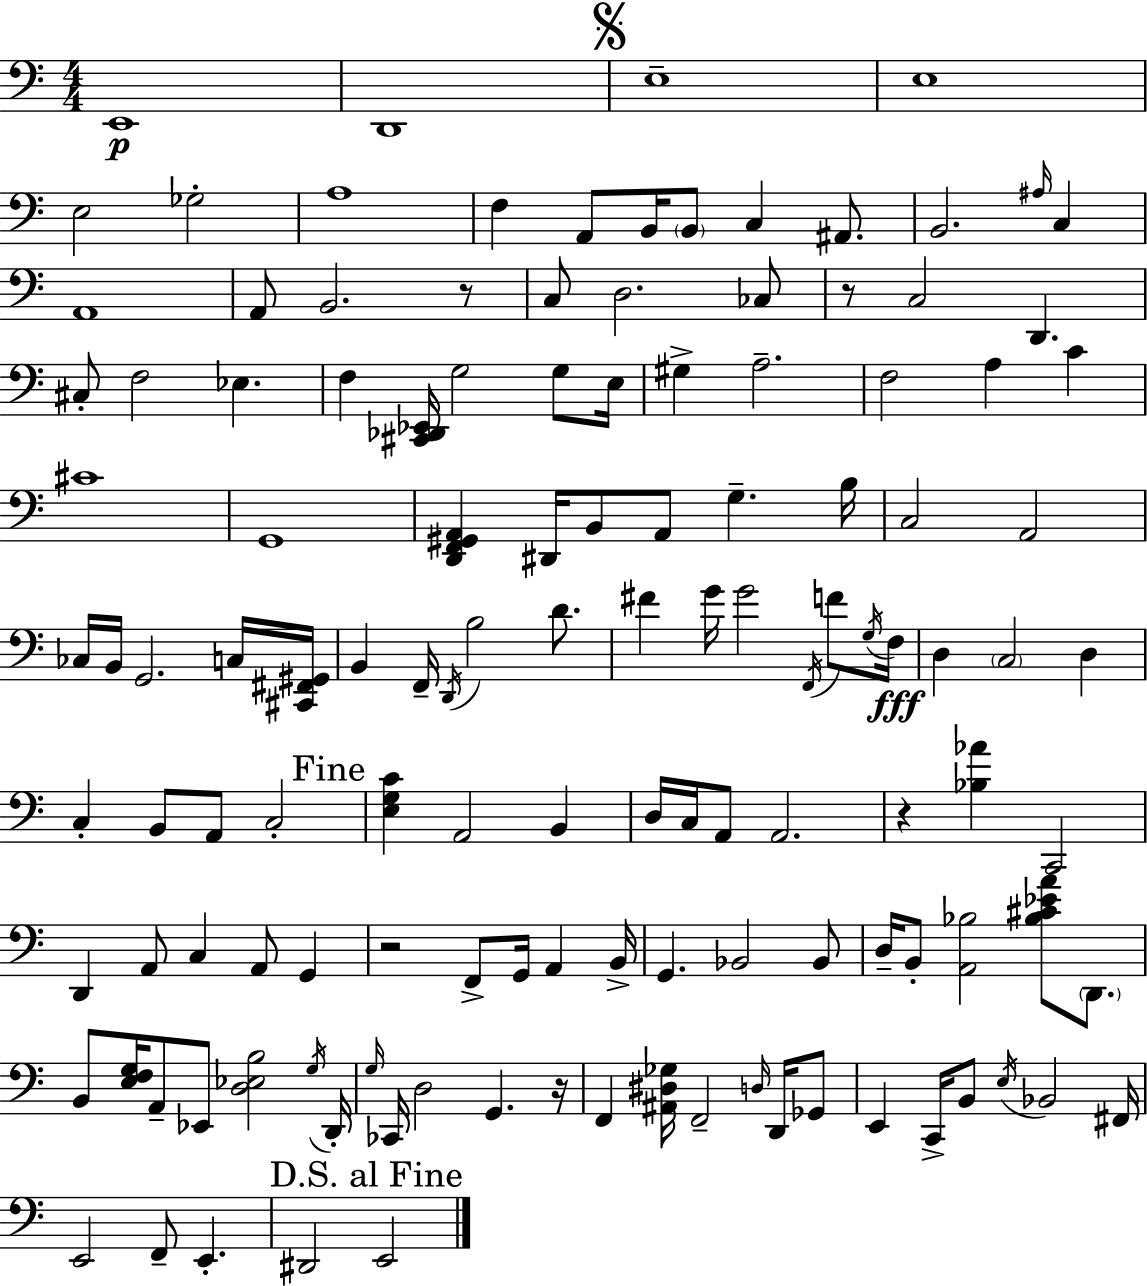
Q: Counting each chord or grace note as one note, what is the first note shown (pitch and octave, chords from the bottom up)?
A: E2